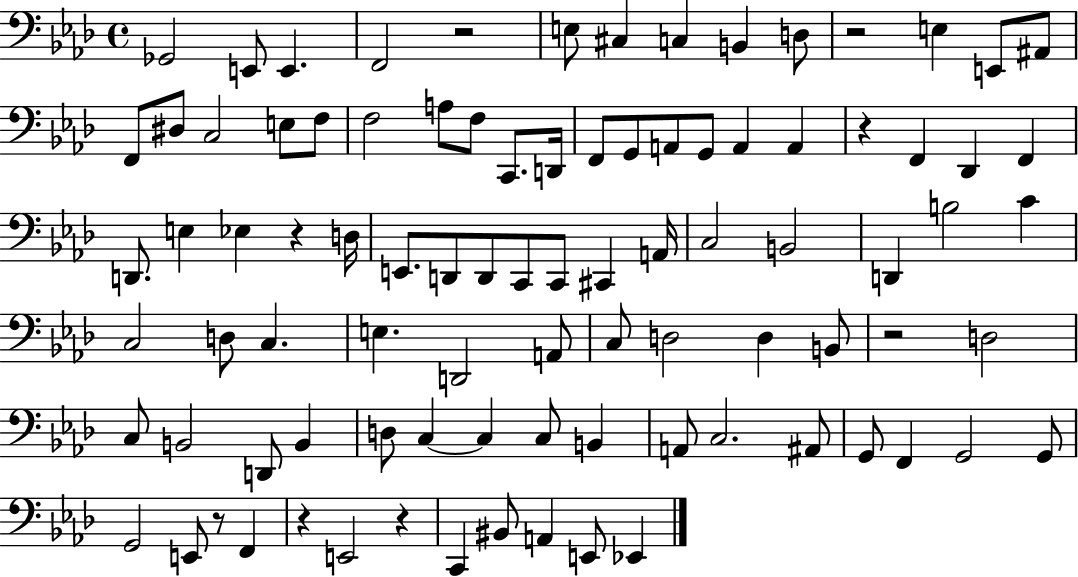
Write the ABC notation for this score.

X:1
T:
M:C
L:1/8
K:Ab clef=bass
_G,,4 =E,, =E,,3 | F,,4 z4 | =E, ^C,2 =C,2 =B,,2 =D, | z4 =E,2 =E,, ^A,, |
F,, ^D, C,4 =E, F, | F,4 =A, F, C,,3/2 =D,,/2 | F,, G,, =A,, G,, =A,,2 =A,,2 | z2 F,,2 D,,2 F,,2 |
=D,,3/2 =E,2 _E,2 z2 =D,/2 | =E,,3/2 =D,, =D,, C,, C,, ^C,,2 =A,,/2 | C,4 =B,,4 | =D,,2 =B,4 C2 |
C,4 =D, C,3 | =E,3 =D,,4 =A,, | C, =D,4 =D,2 =B,, | z4 =D,4 |
C, =B,,4 =D,, =B,,2 | =D, C,2- C,2 C, =B,,2 | =A,, C,6 ^A,, | G,, F,,2 G,,4 G,, |
G,,4 =E,, z F,,2 | z2 =E,,4 z2 | C,,2 ^B,, =A,,2 =E,, _E,,2 |]